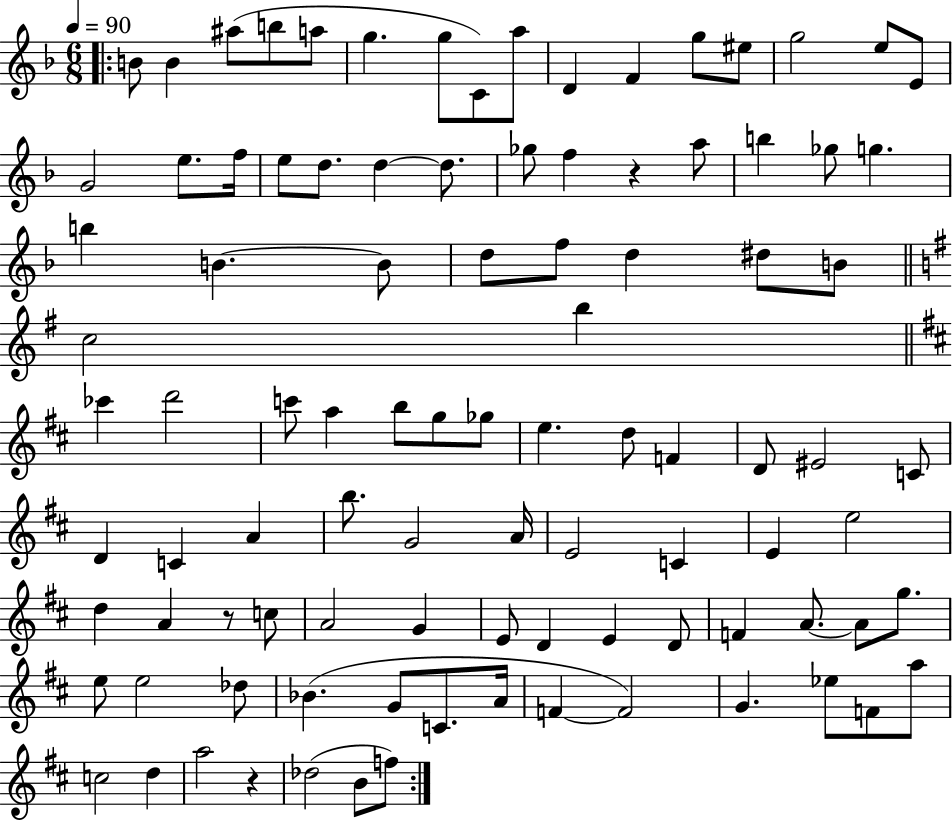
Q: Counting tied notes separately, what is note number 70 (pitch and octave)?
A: E4